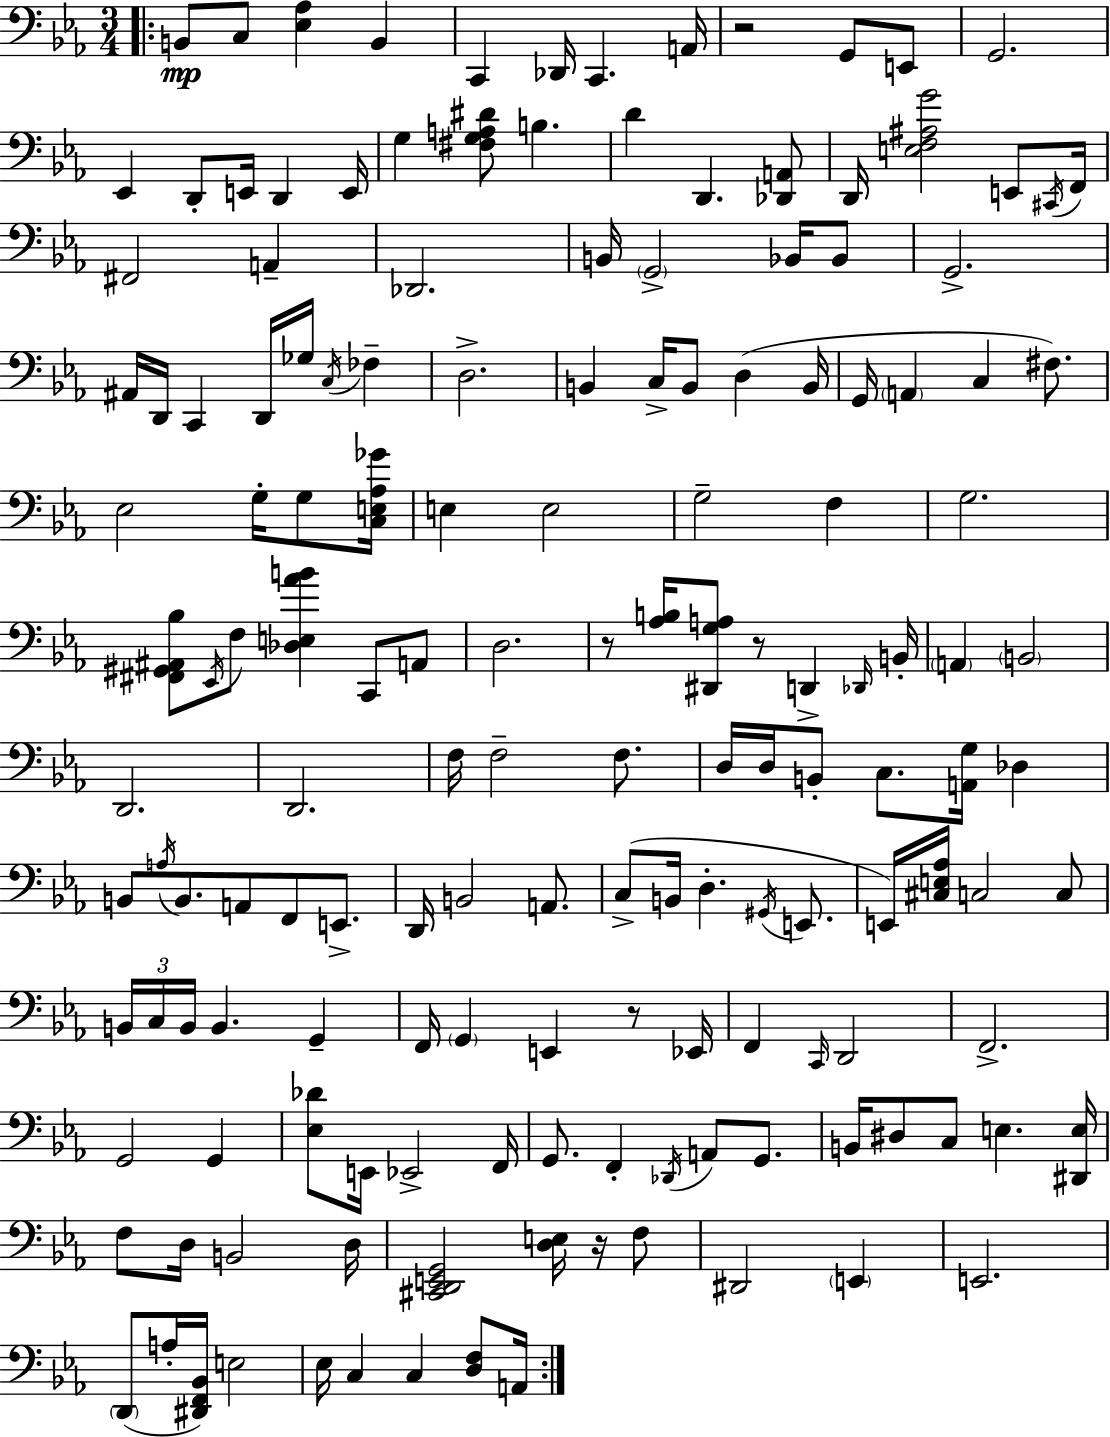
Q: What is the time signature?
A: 3/4